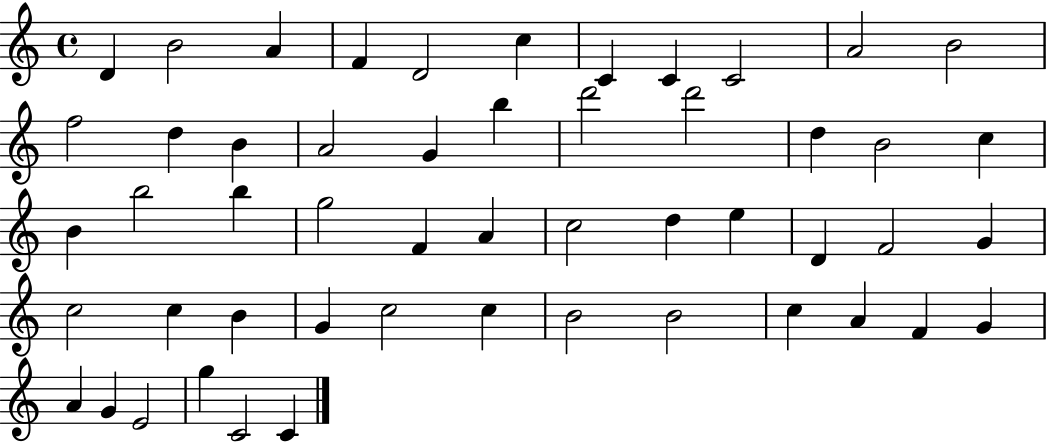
X:1
T:
M:C
L:1/8
K:C
D2 B4 A2 | F2 D4 c2 | C2 C2 C4 | A4 B4 |
f4 d2 B2 | A4 G2 b2 | d'4 d'4 | d2 B4 c2 |
B2 b4 b2 | g4 F2 A2 | c4 d2 e2 | D2 F4 G2 |
c4 c2 B2 | G2 c4 c2 | B4 B4 | c2 A2 F2 G2 |
A2 G2 E4 | g2 C4 C2 |]